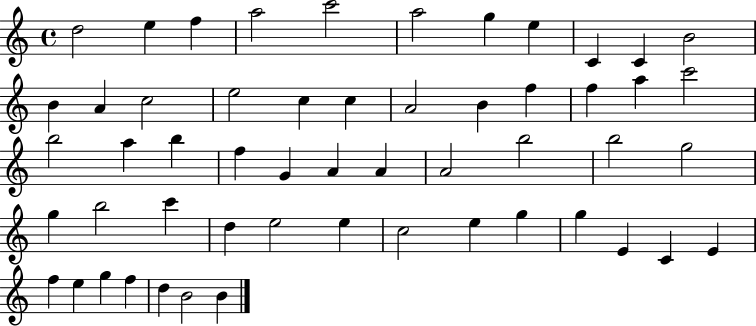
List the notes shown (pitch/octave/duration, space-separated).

D5/h E5/q F5/q A5/h C6/h A5/h G5/q E5/q C4/q C4/q B4/h B4/q A4/q C5/h E5/h C5/q C5/q A4/h B4/q F5/q F5/q A5/q C6/h B5/h A5/q B5/q F5/q G4/q A4/q A4/q A4/h B5/h B5/h G5/h G5/q B5/h C6/q D5/q E5/h E5/q C5/h E5/q G5/q G5/q E4/q C4/q E4/q F5/q E5/q G5/q F5/q D5/q B4/h B4/q